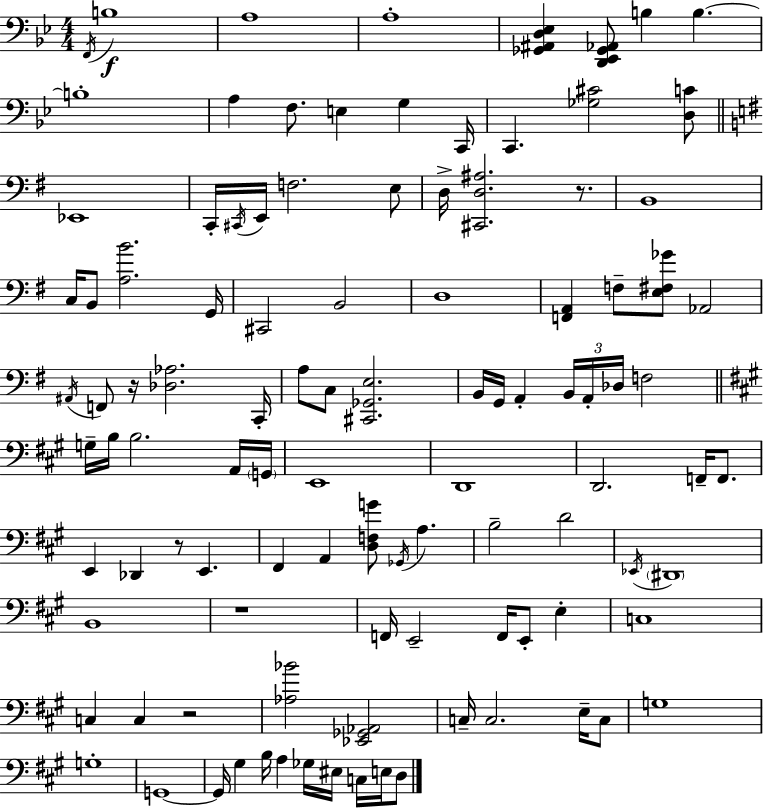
X:1
T:
M:4/4
L:1/8
K:Gm clef=bass
{/F,,/2} !f!=B,8 | A,8 | .A,8 | [_G,,^A,,D,E,]2 [D,,E,,_G,,_A,,] =B,2 =B,3- |
.=B,8 | A,2 F,3/2 =E,2 G,2 C,,/2 | C,,3 [_G,^C]4 [D,=C] ||
K:Em clef=bass
_E,,8 | .C,,/2 {/^C,,/2} E,,/2 =F,6 E, | !accent!D,/2 [^C,,D,^A,]6 z3/2 | B,,8 |
C,/2 B,, [A,B]6 G,,/2 | ^C,,4 B,,4 | D,8 | [=F,,A,,]2 !tenuto!=F, [E,^F,_G] _A,,4 |
{/^A,,/2} =F,, z/2 [_D,_A,]6 .C,,/2 | A, C, [^C,,_G,,E,]6 | B,,/2 G,,/2 .A,,2 (3B,,/2 .A,,/2 _D,/2 =F,4 ||
K:A clef=bass
!tenuto!=G,/2 B,/2 B,6 A,,/2 =G,,/2 | E,,8 | D,,8 | D,,6 !tenuto!=F,,/2 =F,,3/2 |
E,,2 _D,,2 z E,,3 | F,,2 A,,2 [D,=F,=G] {/_G,,/2} A,3 | !tenuto!B,4 D4 | {/_E,,/2} ^D,,8 |
B,,8 | z8 | =F,,/2 !tenuto!E,,4 =F,,/2 .E,, .E,2 | =C,8 |
=C,2 =C,2 z4 | [_A,_B]4 [_E,,_G,,_A,,]4 | !tenuto!=C,/2 =C,6 !tenuto!E,/2 =C, | =G,8 |
.=G,8 | =G,,8- | =G,,/2 ^G,2 B,/2 A,2 _G,/2 ^E,/2 =C,/2 =E,/2 D, |]